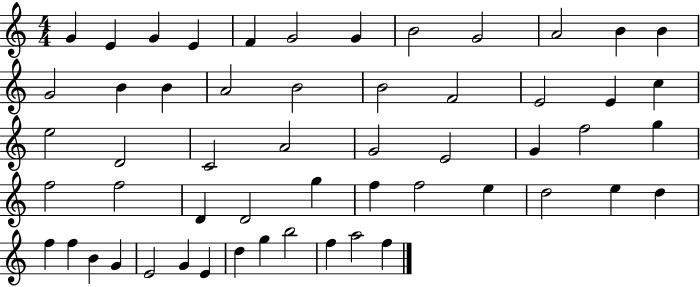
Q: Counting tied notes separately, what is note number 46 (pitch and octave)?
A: G4